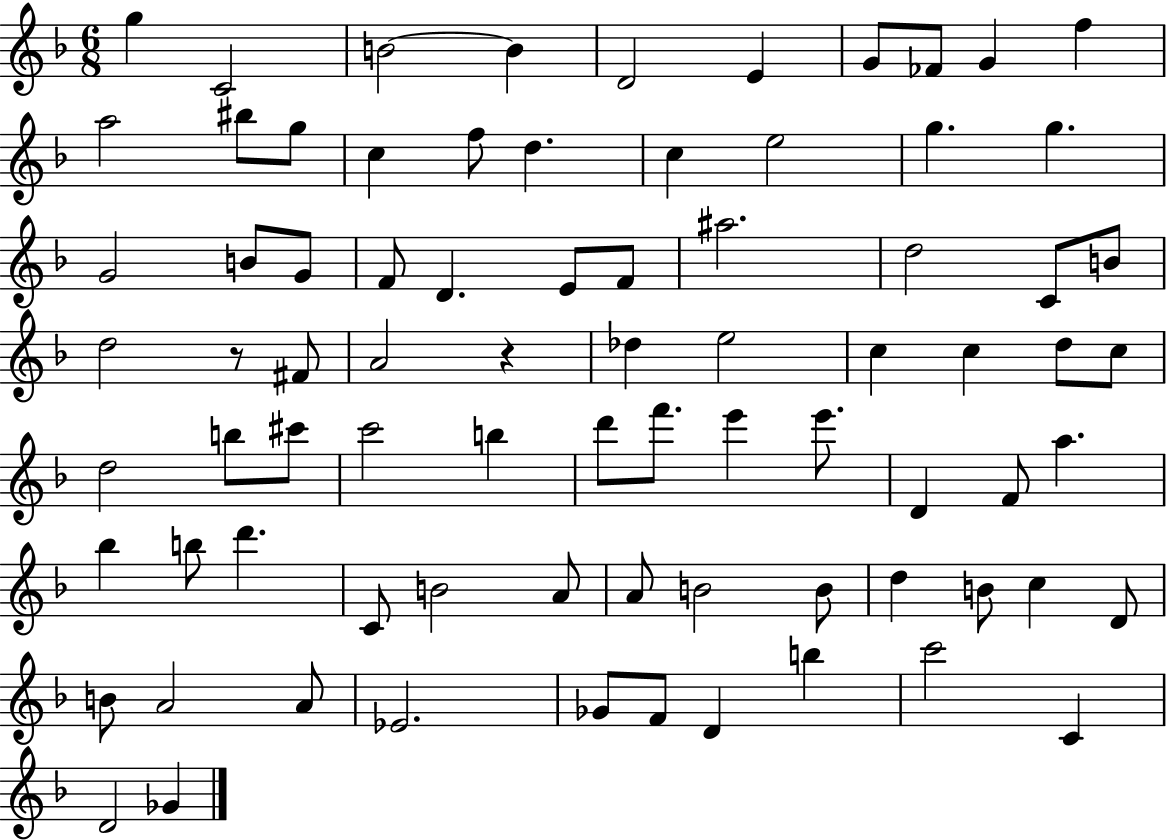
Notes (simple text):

G5/q C4/h B4/h B4/q D4/h E4/q G4/e Fb4/e G4/q F5/q A5/h B#5/e G5/e C5/q F5/e D5/q. C5/q E5/h G5/q. G5/q. G4/h B4/e G4/e F4/e D4/q. E4/e F4/e A#5/h. D5/h C4/e B4/e D5/h R/e F#4/e A4/h R/q Db5/q E5/h C5/q C5/q D5/e C5/e D5/h B5/e C#6/e C6/h B5/q D6/e F6/e. E6/q E6/e. D4/q F4/e A5/q. Bb5/q B5/e D6/q. C4/e B4/h A4/e A4/e B4/h B4/e D5/q B4/e C5/q D4/e B4/e A4/h A4/e Eb4/h. Gb4/e F4/e D4/q B5/q C6/h C4/q D4/h Gb4/q